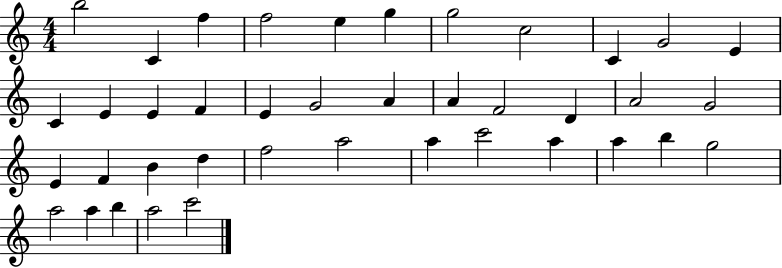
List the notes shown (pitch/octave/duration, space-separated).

B5/h C4/q F5/q F5/h E5/q G5/q G5/h C5/h C4/q G4/h E4/q C4/q E4/q E4/q F4/q E4/q G4/h A4/q A4/q F4/h D4/q A4/h G4/h E4/q F4/q B4/q D5/q F5/h A5/h A5/q C6/h A5/q A5/q B5/q G5/h A5/h A5/q B5/q A5/h C6/h